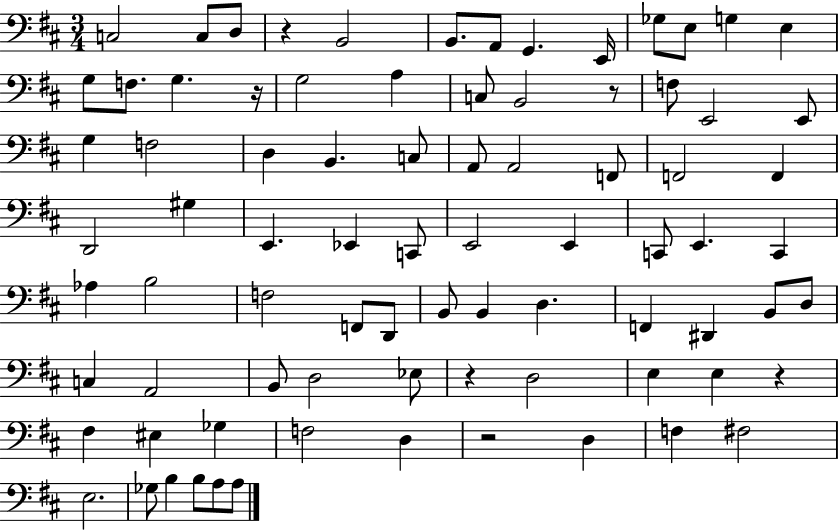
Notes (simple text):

C3/h C3/e D3/e R/q B2/h B2/e. A2/e G2/q. E2/s Gb3/e E3/e G3/q E3/q G3/e F3/e. G3/q. R/s G3/h A3/q C3/e B2/h R/e F3/e E2/h E2/e G3/q F3/h D3/q B2/q. C3/e A2/e A2/h F2/e F2/h F2/q D2/h G#3/q E2/q. Eb2/q C2/e E2/h E2/q C2/e E2/q. C2/q Ab3/q B3/h F3/h F2/e D2/e B2/e B2/q D3/q. F2/q D#2/q B2/e D3/e C3/q A2/h B2/e D3/h Eb3/e R/q D3/h E3/q E3/q R/q F#3/q E#3/q Gb3/q F3/h D3/q R/h D3/q F3/q F#3/h E3/h. Gb3/e B3/q B3/e A3/e A3/e